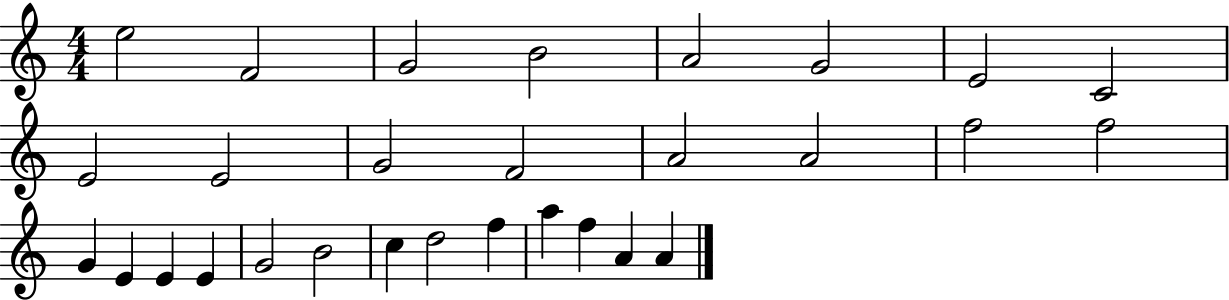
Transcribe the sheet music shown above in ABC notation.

X:1
T:
M:4/4
L:1/8
K:C
e4 F4 | G4 B4 | A4 G4 | E4 C4 |
E4 E4 | G4 F4 | A4 A4 | f4 f4 |
G2 E2 E2 E2 | G4 B4 | c2 d4 f2 | a2 f2 A2 A2 |]